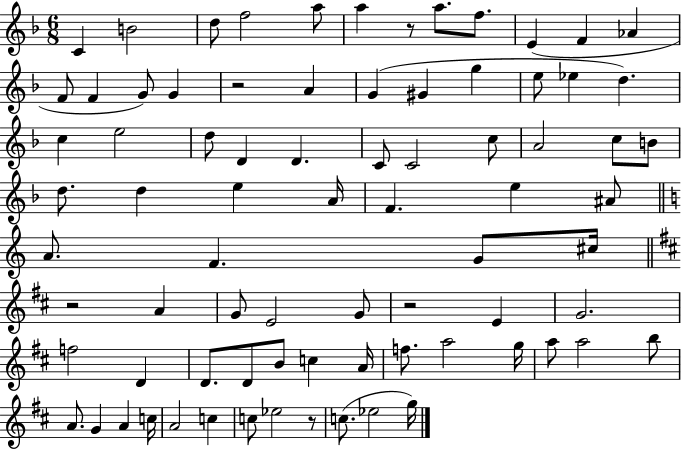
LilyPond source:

{
  \clef treble
  \numericTimeSignature
  \time 6/8
  \key f \major
  c'4 b'2 | d''8 f''2 a''8 | a''4 r8 a''8. f''8. | e'4( f'4 aes'4 | \break f'8 f'4 g'8) g'4 | r2 a'4 | g'4( gis'4 g''4 | e''8 ees''4 d''4.) | \break c''4 e''2 | d''8 d'4 d'4. | c'8 c'2 c''8 | a'2 c''8 b'8 | \break d''8. d''4 e''4 a'16 | f'4. e''4 ais'8 | \bar "||" \break \key c \major a'8. f'4. g'8 cis''16 | \bar "||" \break \key d \major r2 a'4 | g'8 e'2 g'8 | r2 e'4 | g'2. | \break f''2 d'4 | d'8. d'8 b'8 c''4 a'16 | f''8. a''2 g''16 | a''8 a''2 b''8 | \break a'8. g'4 a'4 c''16 | a'2 c''4 | c''8 ees''2 r8 | c''8.( ees''2 g''16) | \break \bar "|."
}